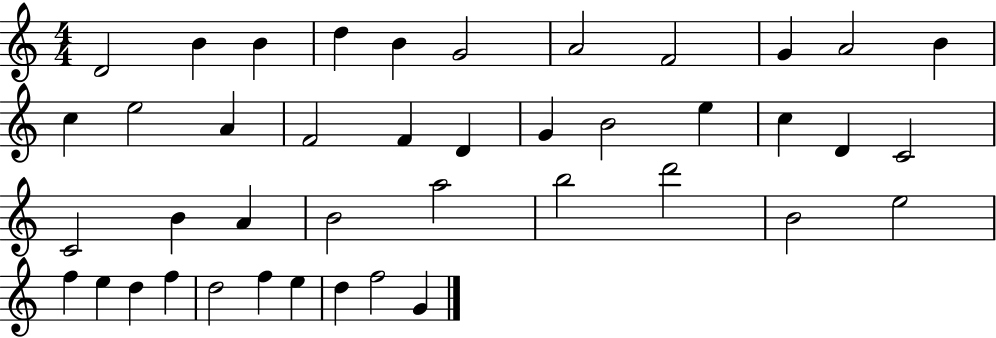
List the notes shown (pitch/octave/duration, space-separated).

D4/h B4/q B4/q D5/q B4/q G4/h A4/h F4/h G4/q A4/h B4/q C5/q E5/h A4/q F4/h F4/q D4/q G4/q B4/h E5/q C5/q D4/q C4/h C4/h B4/q A4/q B4/h A5/h B5/h D6/h B4/h E5/h F5/q E5/q D5/q F5/q D5/h F5/q E5/q D5/q F5/h G4/q